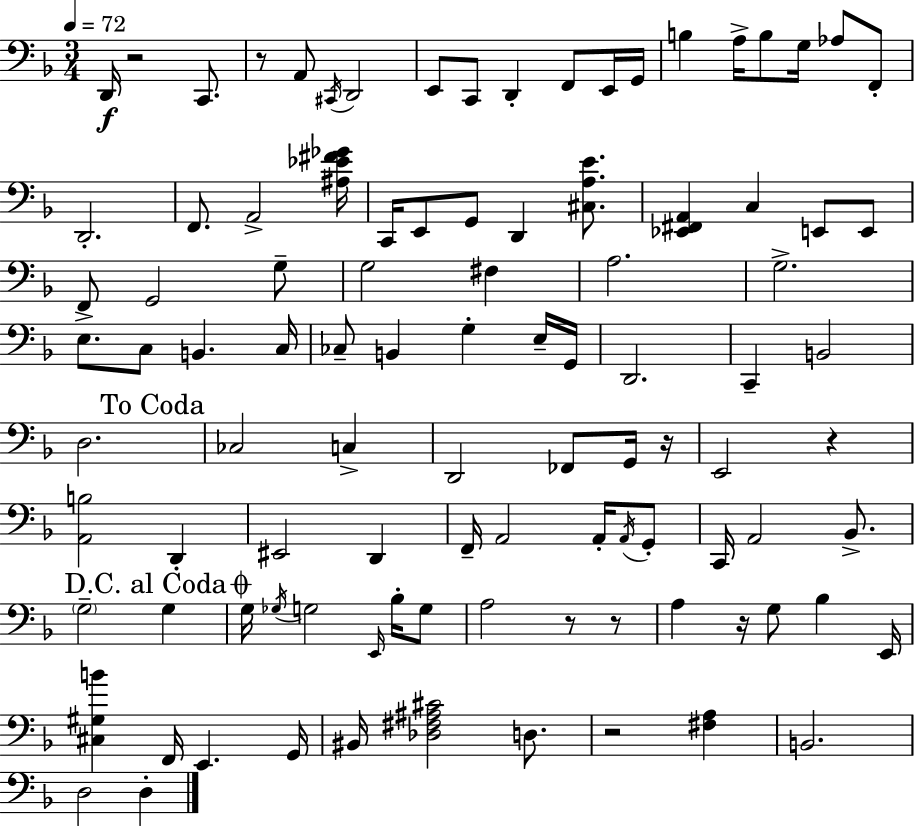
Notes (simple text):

D2/s R/h C2/e. R/e A2/e {C#2/s} D2/h E2/e C2/e D2/q F2/e E2/s G2/s B3/q A3/s B3/e G3/s Ab3/e F2/e D2/h. F2/e. A2/h [A#3,Eb4,F#4,Gb4]/s C2/s E2/e G2/e D2/q [C#3,A3,E4]/e. [Eb2,F#2,A2]/q C3/q E2/e E2/e F2/e G2/h G3/e G3/h F#3/q A3/h. G3/h. E3/e. C3/e B2/q. C3/s Cb3/e B2/q G3/q E3/s G2/s D2/h. C2/q B2/h D3/h. Cb3/h C3/q D2/h Fb2/e G2/s R/s E2/h R/q [A2,B3]/h D2/q E#2/h D2/q F2/s A2/h A2/s {A2/s} G2/e C2/s A2/h Bb2/e. G3/h G3/q G3/s {Gb3/s} G3/h {E2/s} Bb3/s G3/e A3/h R/e R/e A3/q R/s G3/e Bb3/q E2/s [C#3,G#3,B4]/q F2/s E2/q. G2/s B#2/s [Db3,F#3,A#3,C#4]/h D3/e. R/h [F#3,A3]/q B2/h. D3/h D3/q